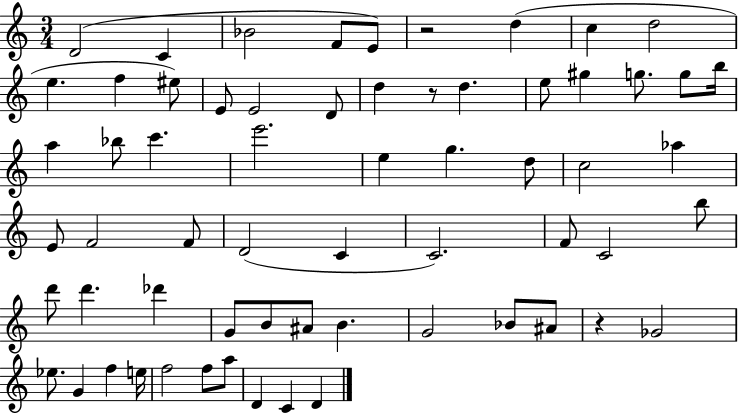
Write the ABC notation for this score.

X:1
T:
M:3/4
L:1/8
K:C
(D4 C2 | _B4 F E) | z4 (d2 | c2 d4 |
e3 f2 ^e) | E E4 D | d2 z d3 | e ^g2 =g3/2 =g b/2 |
a2 _b c'3 | e'6 | e2 g3 d | c4 _a2 |
E F4 F | (D4 C2 | C6) | F C4 b |
d' d'3 _d'2 | G B ^A B3 | G4 _B ^A | z2 _G4 |
_e3/2 G2 f2 =e/2 | f4 f a | D2 C2 D2 |]